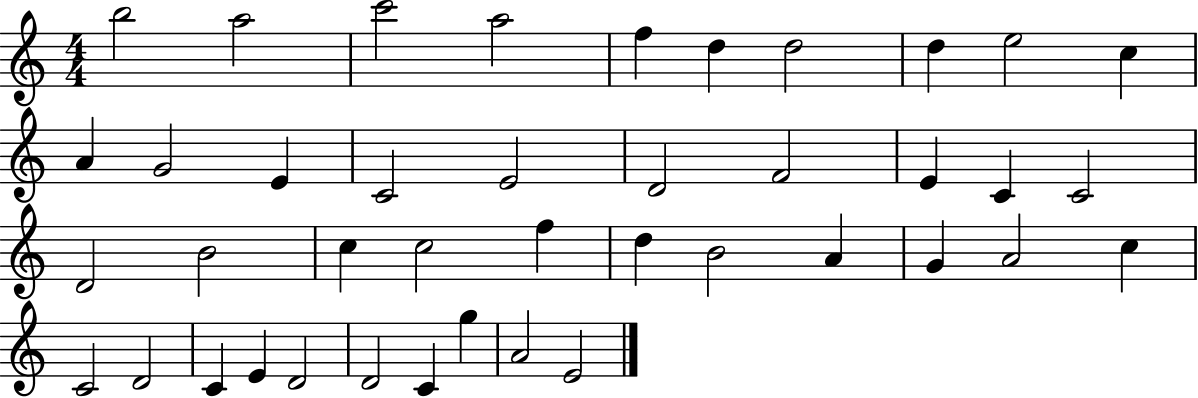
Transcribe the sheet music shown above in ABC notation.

X:1
T:
M:4/4
L:1/8
K:C
b4 a4 | c'4 a4 | f2 d2 d4 | d2 e4 c2 |
A2 G4 E2 | C4 E4 | D4 F4 | E2 C2 C4 |
D4 B4 | c2 c4 f2 | d2 B4 A2 | G2 A4 c2 |
C4 D4 | C2 E2 D4 | D4 C2 g2 | A4 E4 |]